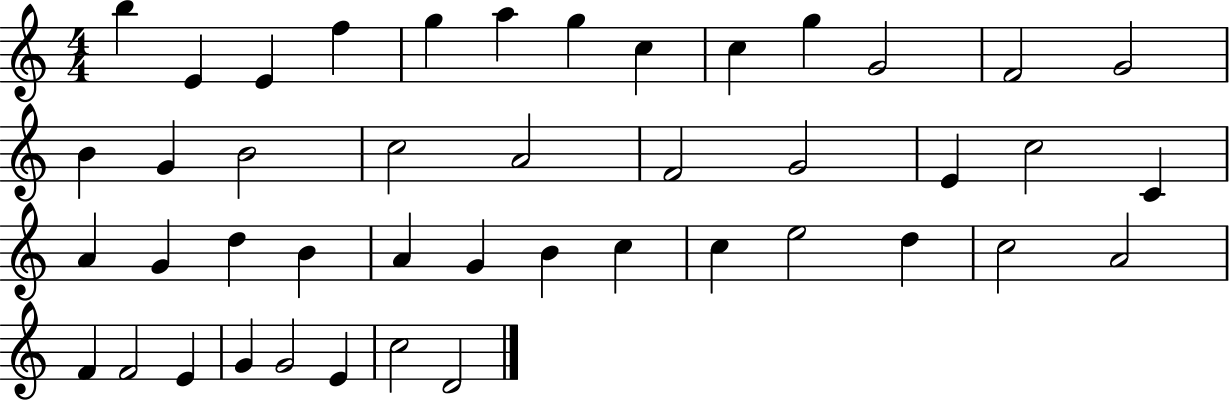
X:1
T:
M:4/4
L:1/8
K:C
b2 E2 E2 f2 | g2 a2 g2 c2 | c2 g2 G4 | F4 G4 |
B2 G2 B4 | c4 A4 | F4 G4 | E2 c4 C2 |
A2 G2 d2 B2 | A2 G2 B2 c2 | c2 e4 d2 | c4 A4 |
F2 F4 E2 | G2 G4 E2 | c4 D4 |]